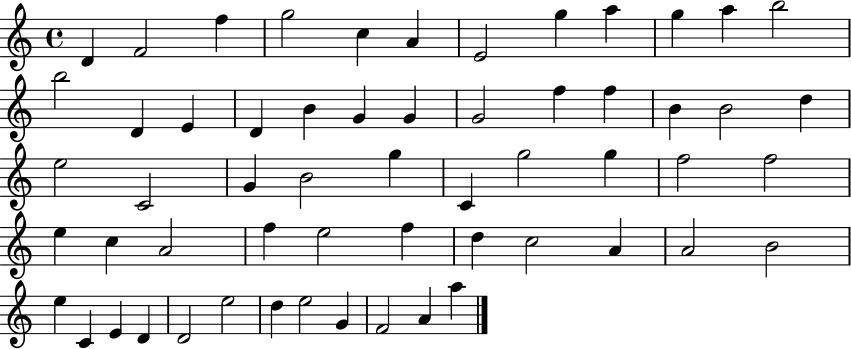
X:1
T:
M:C
L:1/8
K:C
D2 F4 f2 | g4 c2 A2 | E4 g2 a2 | g2 a2 b4 |
b4 D2 E2 | D2 B2 G2 G2 | G4 f2 f2 | B2 B4 d2 |
e4 C4 | G2 B4 g2 | C2 g4 g2 | f4 f4 |
e2 c2 A4 | f2 e4 f2 | d2 c4 A2 | A4 B4 |
e2 C2 E2 D2 | D4 e4 | d2 e4 G2 | F4 A2 a2 |]